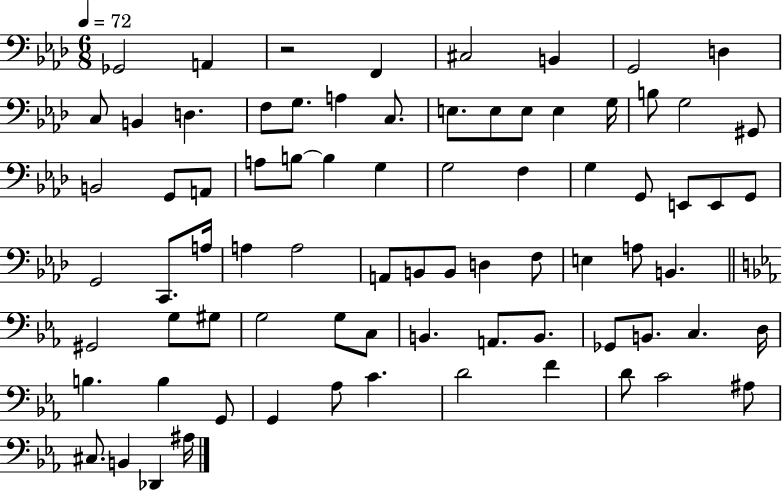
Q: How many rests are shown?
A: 1